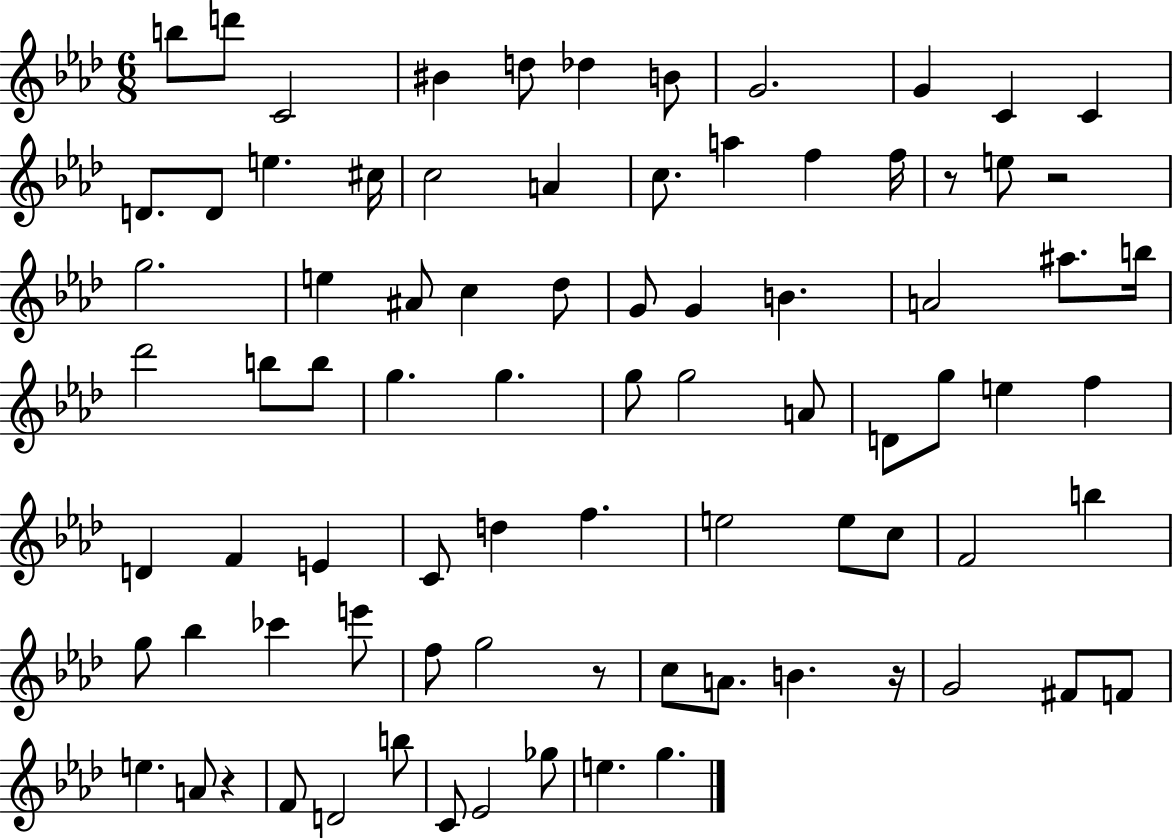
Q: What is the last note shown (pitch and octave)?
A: G5